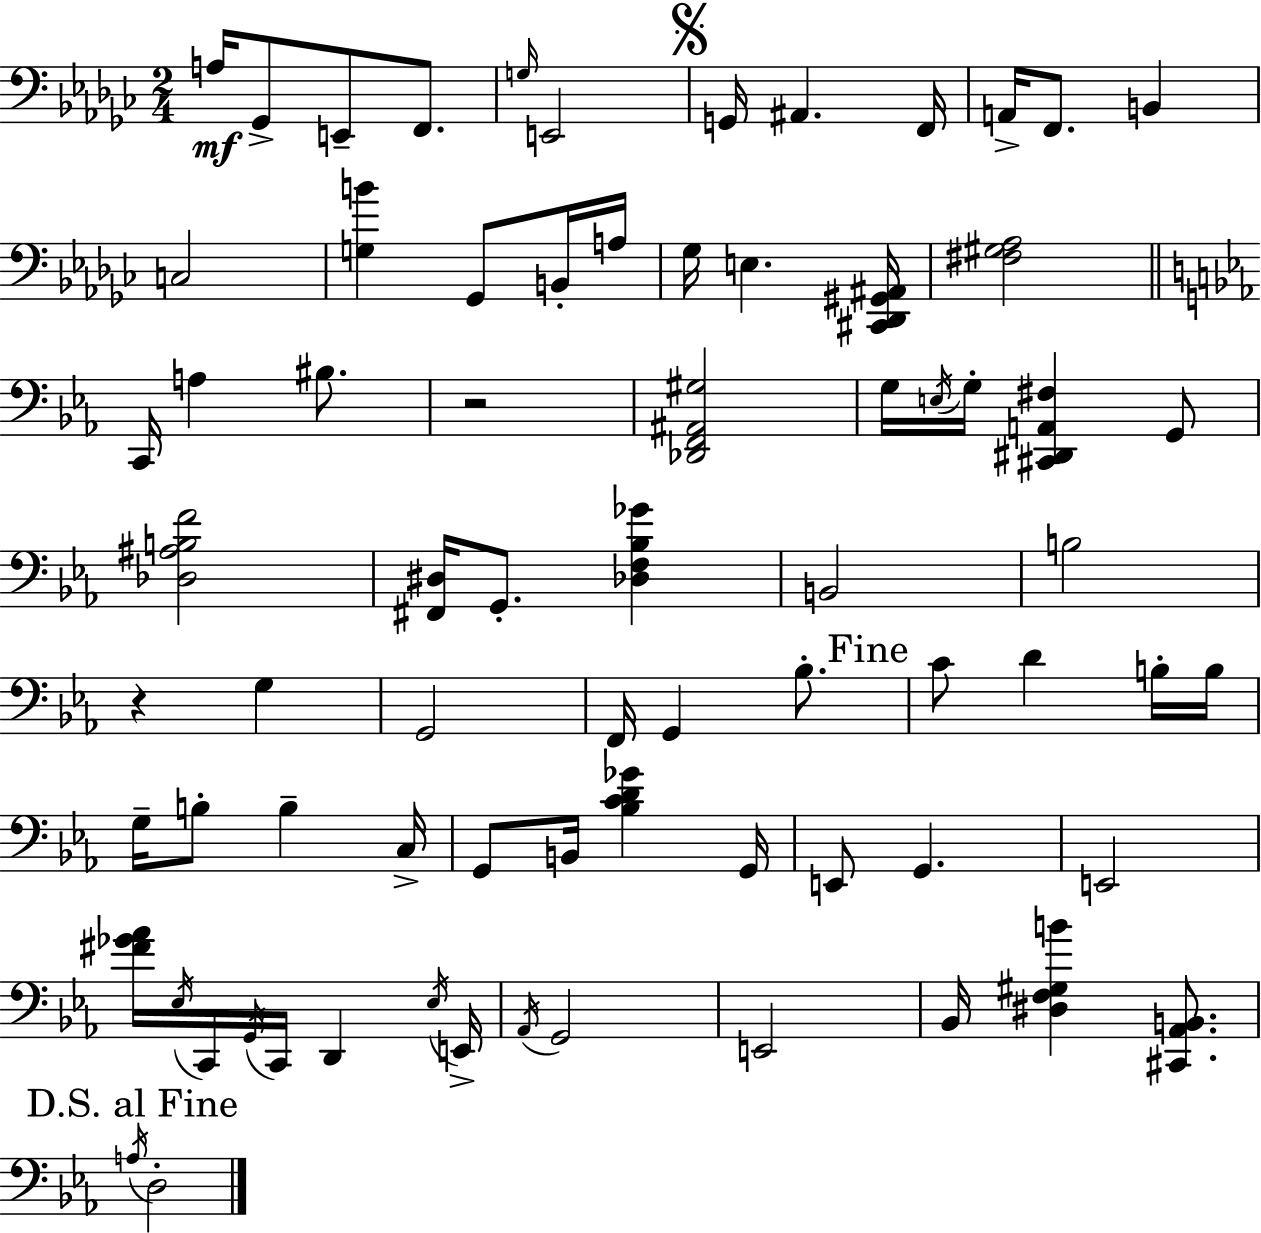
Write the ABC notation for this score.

X:1
T:
M:2/4
L:1/8
K:Ebm clef=bass
!mf!=A,/2 !accent!G,, !tenuto!=E,, F,,3/2 | {=G,/2} =E,,4 !segno!| =G,,/2 ^A,,3 F,,/2 | !accent!=A,,/2 F,,3/2 =B,,2 |
=C,4 | [=G,=B]2 _G,, .=B,,/2 =A,/2 | G,/2 =E,3 [^C,,D,,^G,,^A,,]/2 | [^F,^G,A,]4 ||
K:Cm clef=bass
C,,/2 =A,2 ^B,3/2 | z4 | [_D,,F,,^A,,^G,]4 | G,/2 {/=E,/2} .G,/2 [^C,,^D,,=A,,^F,]2 G,, |
[_D,^A,=B,F]4 | [^F,,^D,]/2 .G,,3/2 [_D,=F,B,_G]2 | =B,,4 | =B,4 |
z2 G,2 | G,,4 | F,,/2 G,,2 .B,3/2 "^Fine"| C D2 .=B,/2 =B,/2 |
!tenuto!G,/2 .=B, !tenuto!=B,2 !accent!C,/2 | G,, =B,,/2 [_B,CD_G]2 =G,,/2 | =E,, G,,3 | =E,,4 |
[^F_GA]/2 {/E,/2} C,,/2 {/=G,,/2} C,,/2 D,,2 {/E,/2} !accent!=E,,/2 | {/A,,/2} G,,4 | =E,,4 | B,,/2 [^D,F,^G,=B]2 [^C,,A,,=B,,]3/2 |
{/=A,/2} .D,4 "^D.S. al Fine"|]